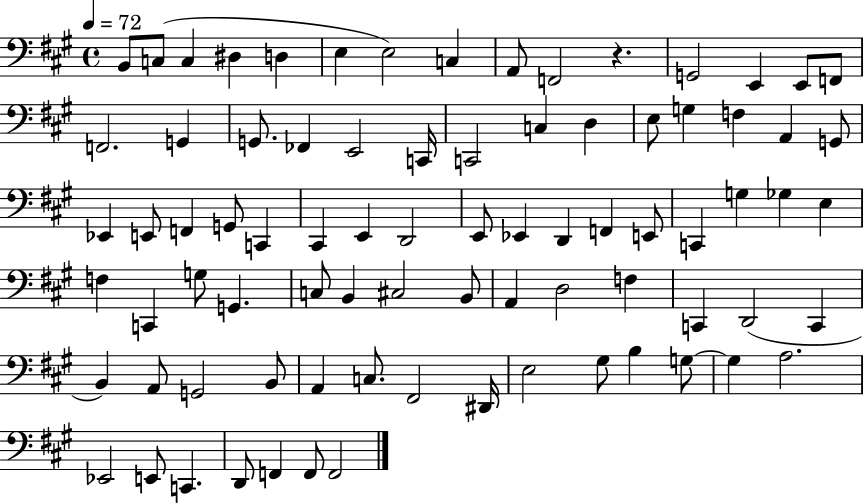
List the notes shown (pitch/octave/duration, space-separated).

B2/e C3/e C3/q D#3/q D3/q E3/q E3/h C3/q A2/e F2/h R/q. G2/h E2/q E2/e F2/e F2/h. G2/q G2/e. Fb2/q E2/h C2/s C2/h C3/q D3/q E3/e G3/q F3/q A2/q G2/e Eb2/q E2/e F2/q G2/e C2/q C#2/q E2/q D2/h E2/e Eb2/q D2/q F2/q E2/e C2/q G3/q Gb3/q E3/q F3/q C2/q G3/e G2/q. C3/e B2/q C#3/h B2/e A2/q D3/h F3/q C2/q D2/h C2/q B2/q A2/e G2/h B2/e A2/q C3/e. F#2/h D#2/s E3/h G#3/e B3/q G3/e G3/q A3/h. Eb2/h E2/e C2/q. D2/e F2/q F2/e F2/h